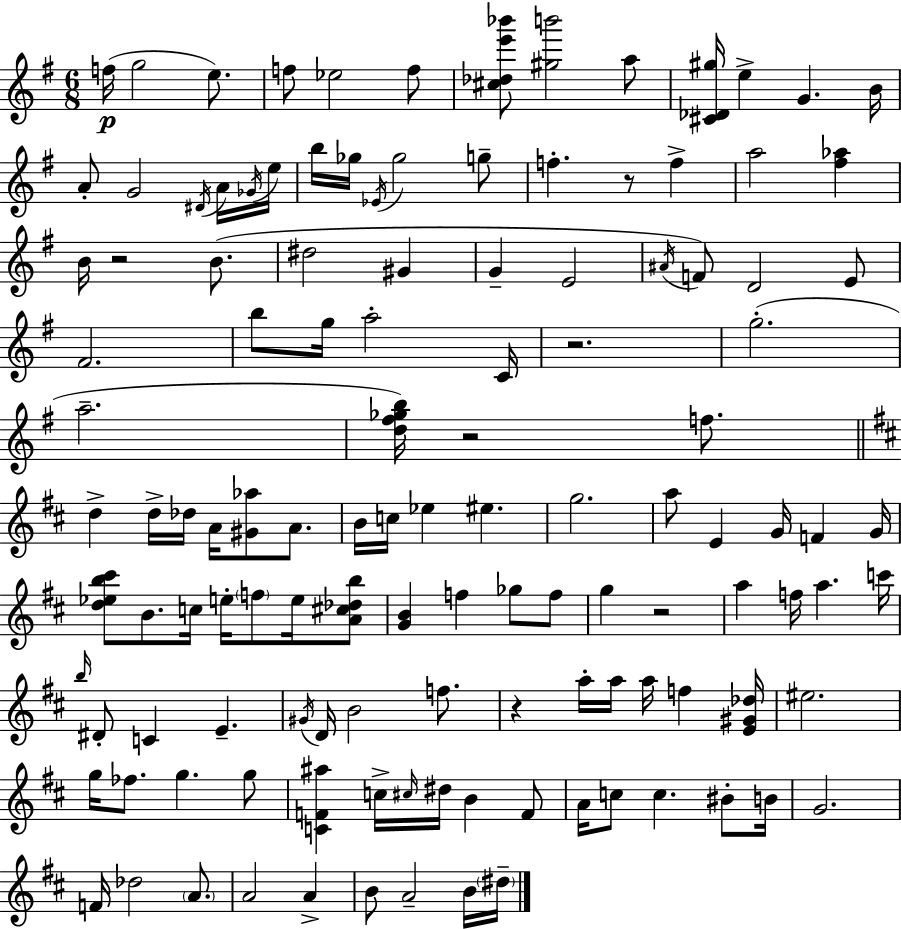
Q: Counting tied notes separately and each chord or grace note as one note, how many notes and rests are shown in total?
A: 124